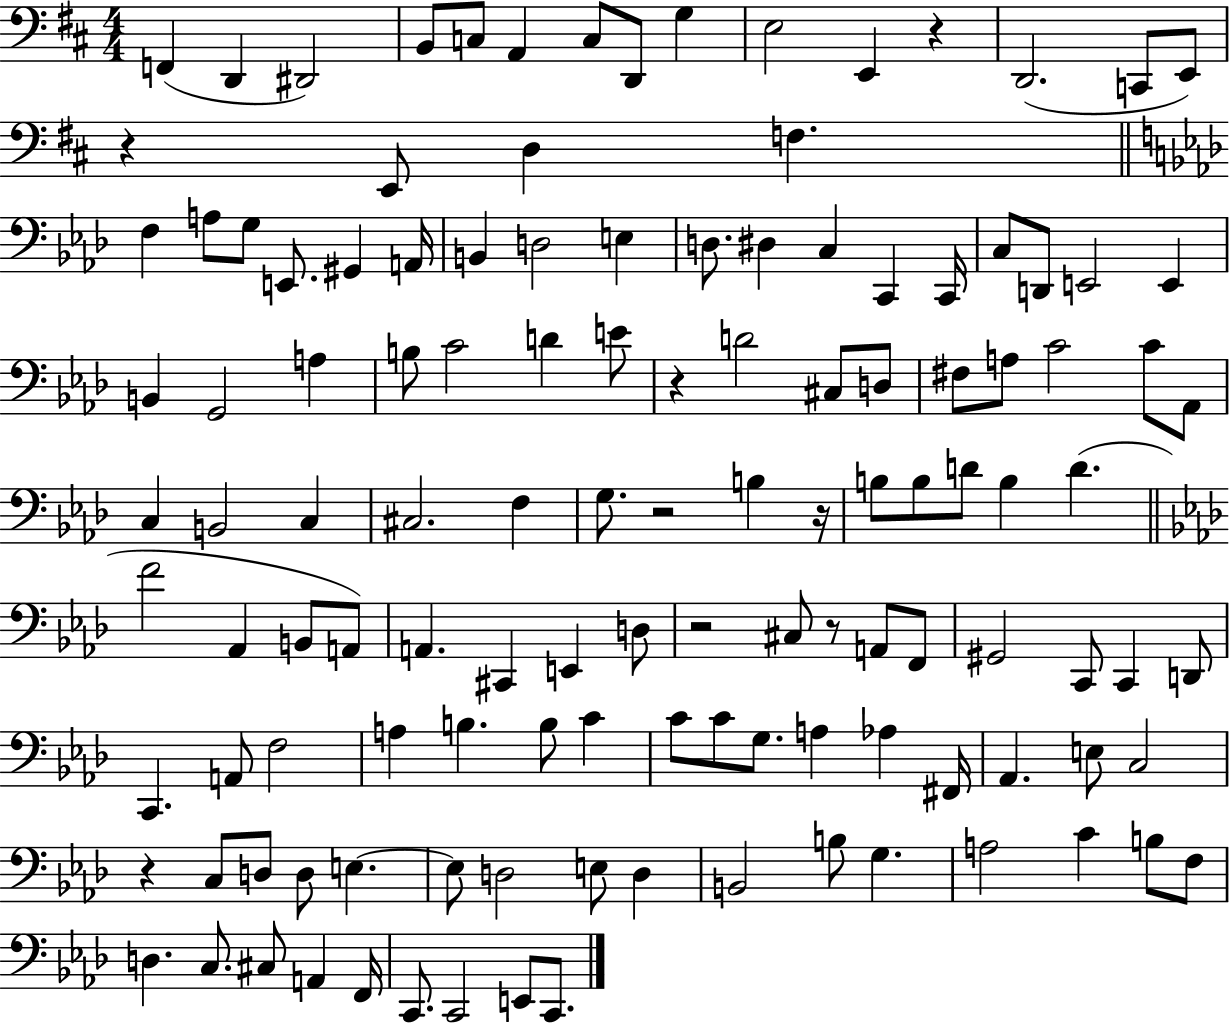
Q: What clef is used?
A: bass